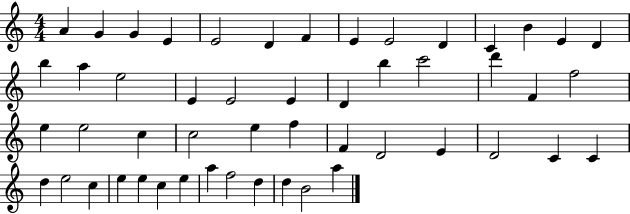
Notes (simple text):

A4/q G4/q G4/q E4/q E4/h D4/q F4/q E4/q E4/h D4/q C4/q B4/q E4/q D4/q B5/q A5/q E5/h E4/q E4/h E4/q D4/q B5/q C6/h D6/q F4/q F5/h E5/q E5/h C5/q C5/h E5/q F5/q F4/q D4/h E4/q D4/h C4/q C4/q D5/q E5/h C5/q E5/q E5/q C5/q E5/q A5/q F5/h D5/q D5/q B4/h A5/q